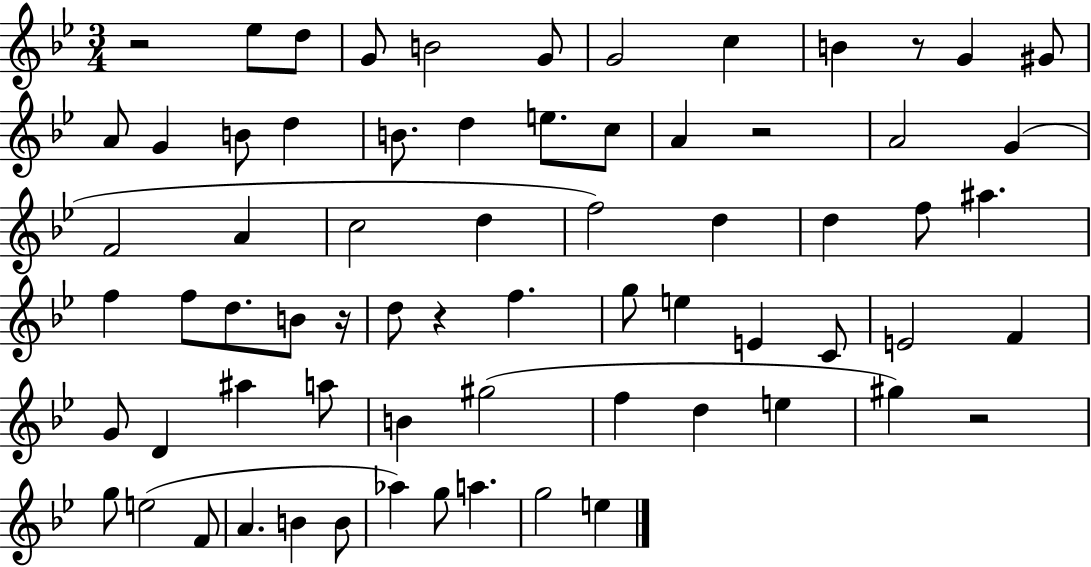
{
  \clef treble
  \numericTimeSignature
  \time 3/4
  \key bes \major
  r2 ees''8 d''8 | g'8 b'2 g'8 | g'2 c''4 | b'4 r8 g'4 gis'8 | \break a'8 g'4 b'8 d''4 | b'8. d''4 e''8. c''8 | a'4 r2 | a'2 g'4( | \break f'2 a'4 | c''2 d''4 | f''2) d''4 | d''4 f''8 ais''4. | \break f''4 f''8 d''8. b'8 r16 | d''8 r4 f''4. | g''8 e''4 e'4 c'8 | e'2 f'4 | \break g'8 d'4 ais''4 a''8 | b'4 gis''2( | f''4 d''4 e''4 | gis''4) r2 | \break g''8 e''2( f'8 | a'4. b'4 b'8 | aes''4) g''8 a''4. | g''2 e''4 | \break \bar "|."
}